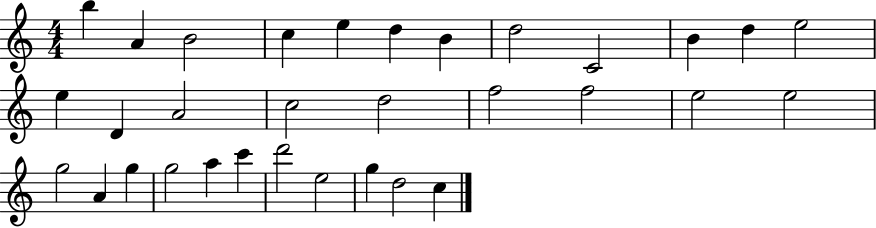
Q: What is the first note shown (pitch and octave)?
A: B5